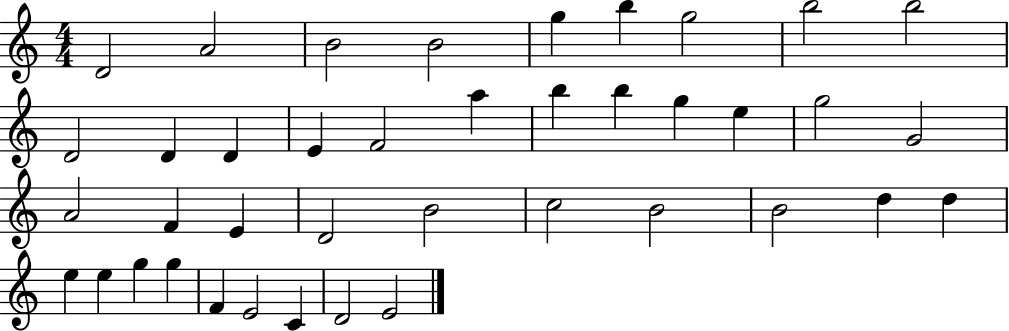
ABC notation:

X:1
T:
M:4/4
L:1/8
K:C
D4 A4 | B4 B4 | g2 b2 g4 | b4 b4 |
D4 D2 D2 | E2 F4 a2 | b2 b2 g2 e2 | g4 G4 |
A4 F2 E2 | D4 B4 | c4 B4 | B4 d2 d2 |
e2 e2 g2 g2 | F2 E4 C2 | D4 E4 |]